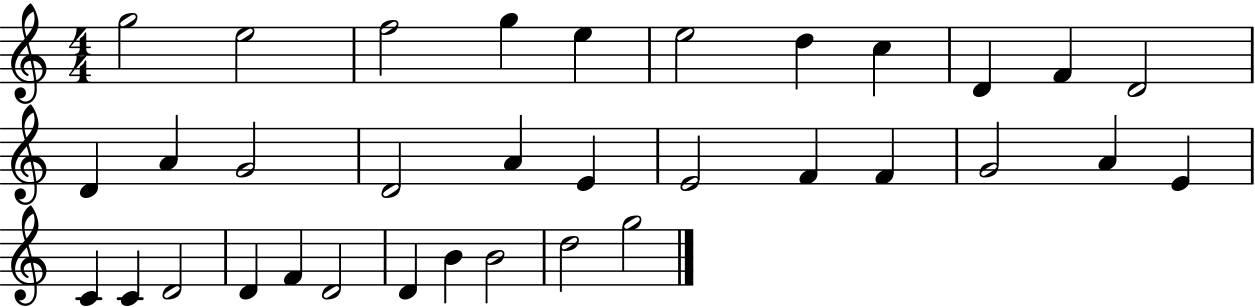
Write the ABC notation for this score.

X:1
T:
M:4/4
L:1/8
K:C
g4 e4 | f4 g2 e2 | e4 d2 c2 | D2 F2 D4 |
D2 A2 G4 | D4 A2 E2 | E4 F2 F2 | G4 A2 E2 |
C2 C2 D4 | D2 F2 D4 | D2 B2 B4 | d4 g4 |]